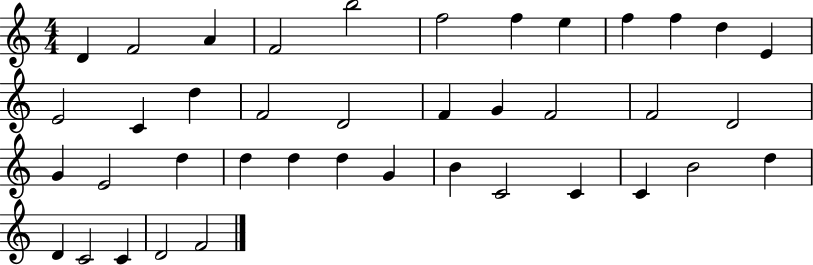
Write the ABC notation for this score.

X:1
T:
M:4/4
L:1/8
K:C
D2 F4 A2 | F4 b4 | f4 f2 e2 | f2 f2 d2 E2 |
E4 C2 d2 | F4 D4 | F2 G2 F4 | F4 D4 |
G2 E4 d2 | d2 d2 d2 G2 | B2 C4 C2 | C2 B4 d2 |
D2 C4 C2 | D4 F4 |]